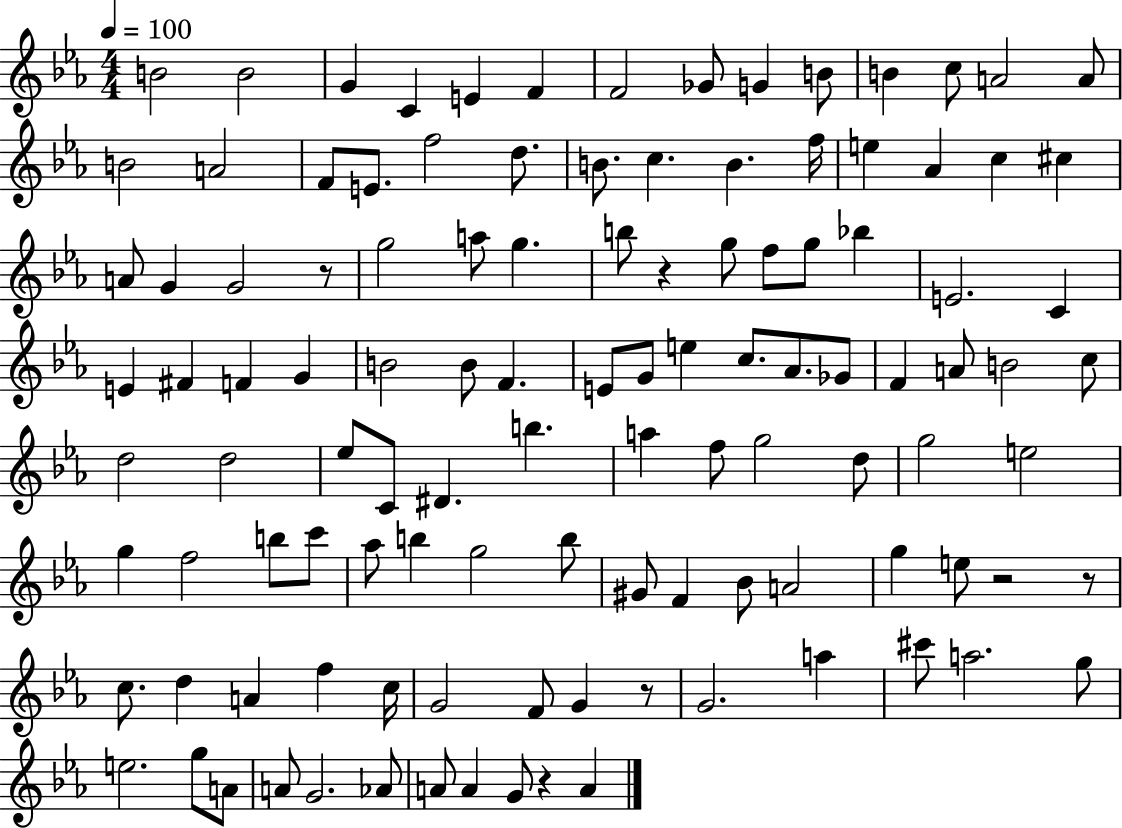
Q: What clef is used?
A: treble